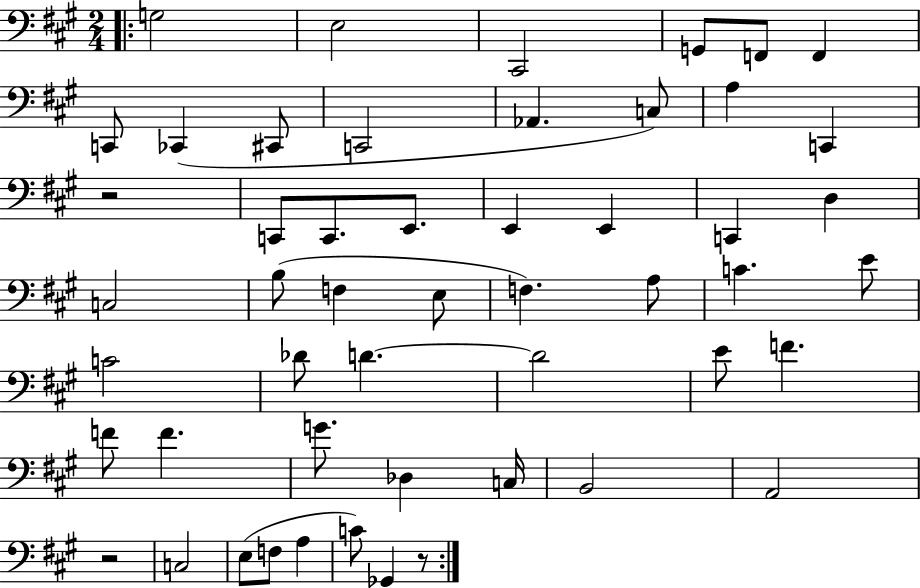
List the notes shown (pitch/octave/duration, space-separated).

G3/h E3/h C#2/h G2/e F2/e F2/q C2/e Cb2/q C#2/e C2/h Ab2/q. C3/e A3/q C2/q R/h C2/e C2/e. E2/e. E2/q E2/q C2/q D3/q C3/h B3/e F3/q E3/e F3/q. A3/e C4/q. E4/e C4/h Db4/e D4/q. D4/h E4/e F4/q. F4/e F4/q. G4/e. Db3/q C3/s B2/h A2/h R/h C3/h E3/e F3/e A3/q C4/e Gb2/q R/e